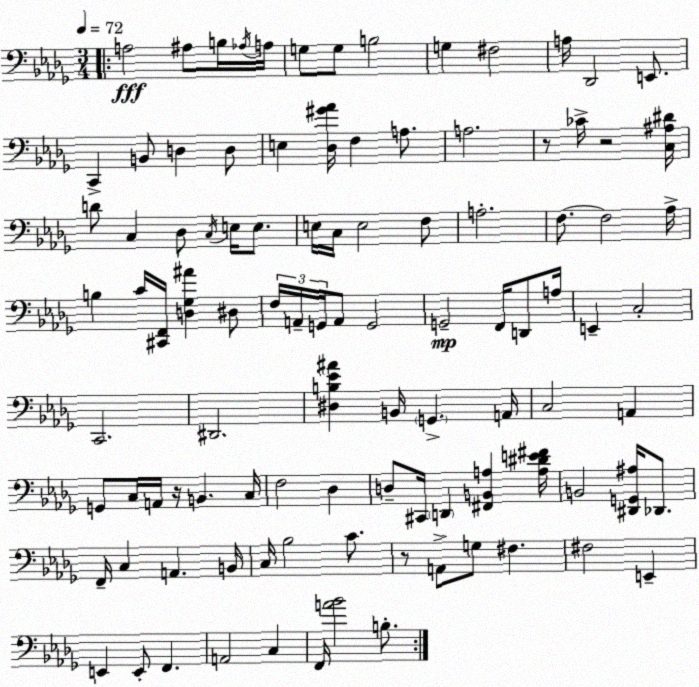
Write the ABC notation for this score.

X:1
T:
M:3/4
L:1/8
Q:1/4=72
K:Bbm clef=bass
|: !fff!=A,4 ^A, =B,/2 {/_A,/2} =A,/2 | =G, =G, =B,4 | =G,2 ^F,4 | =A,/2 D,,4 =E,,3/2 |
!accent!C,,2 =B,, =D,2 =D, | =E,2 [D,^GA]/2 F,2 =A,3/2 | =A,6 | z !accent!_C/2 z4 [=C,^A,^D]/2 |
=D C,2 _D, {/C,/2} =E,/2 =E,3/2 | =E,/2 C,/2 =E,4 F, | .=A,6 | F,3/2- F,4 !accent!A,/2 |
=B,2 C/2 [^C,,F,,]/2 [=D,G,^A]2 ^D, | (3F,/2 !tenuto!=A,,/2 =G,,/2 =A,, =G,,4 | !mp!!tenuto!=G,,4 F,,/2 =D,, =A,/2 | !tenuto!=E,,2 .C,4 |
C,,6 | ^D,,6 | [^D,=B,E^A]2 =B,,/2 !accent!=G,,3 =A,,/2 | C,4 =A,,2 |
=G,, C,/2 =A,,/2 z/2 =B,,3 C,/2 | F,4 D,2 | !tenuto!=D, ^C,,/2 =D,,2 [^F,,=B,,=A,]2 [=A,^D=E^F]/2 | =B,,4 [^D,,=G,,^A,]/2 _D,,3/2 |
!tenuto!F,,/2 C,2 =A,,3 =B,,/2 | C,/2 B,4 C3/2 | z !accent!=A,, =G, ^F,3 | ^F,4 !tenuto!=E,,2 |
=E,,2 .=E,, F,,3 | =A,,4 C,2 | F,,/2 [=AB]4 .=B,3/2 :|